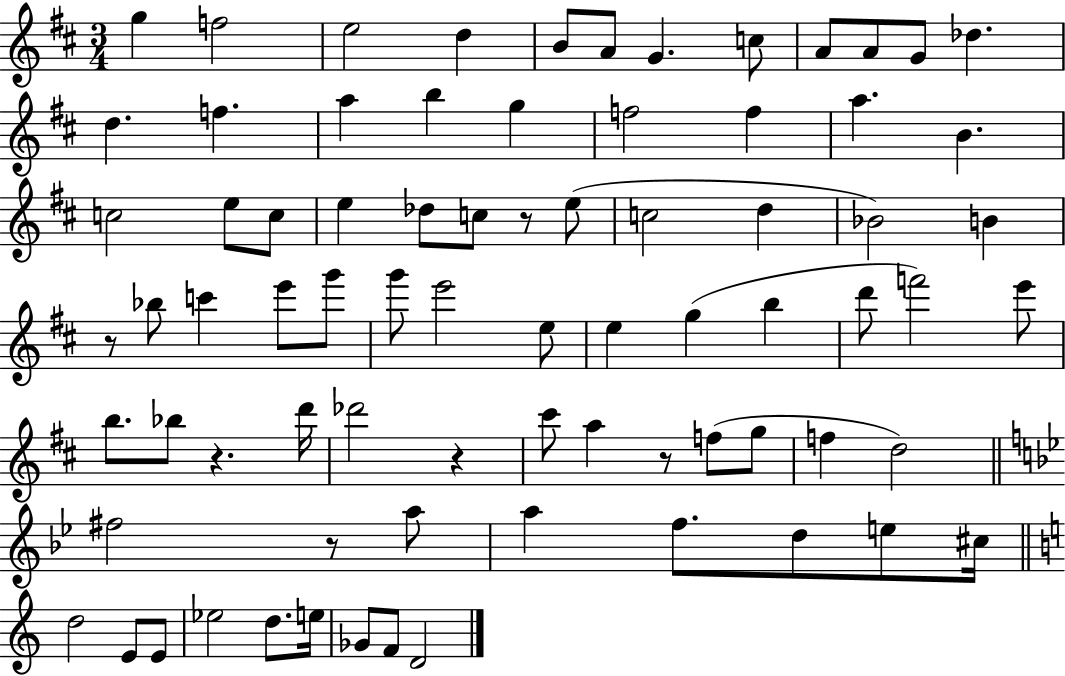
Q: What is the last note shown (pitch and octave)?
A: D4